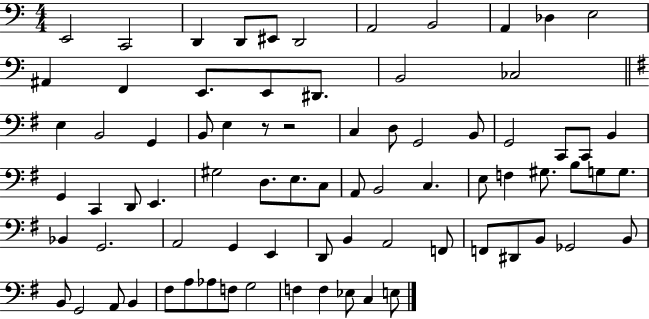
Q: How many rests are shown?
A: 2